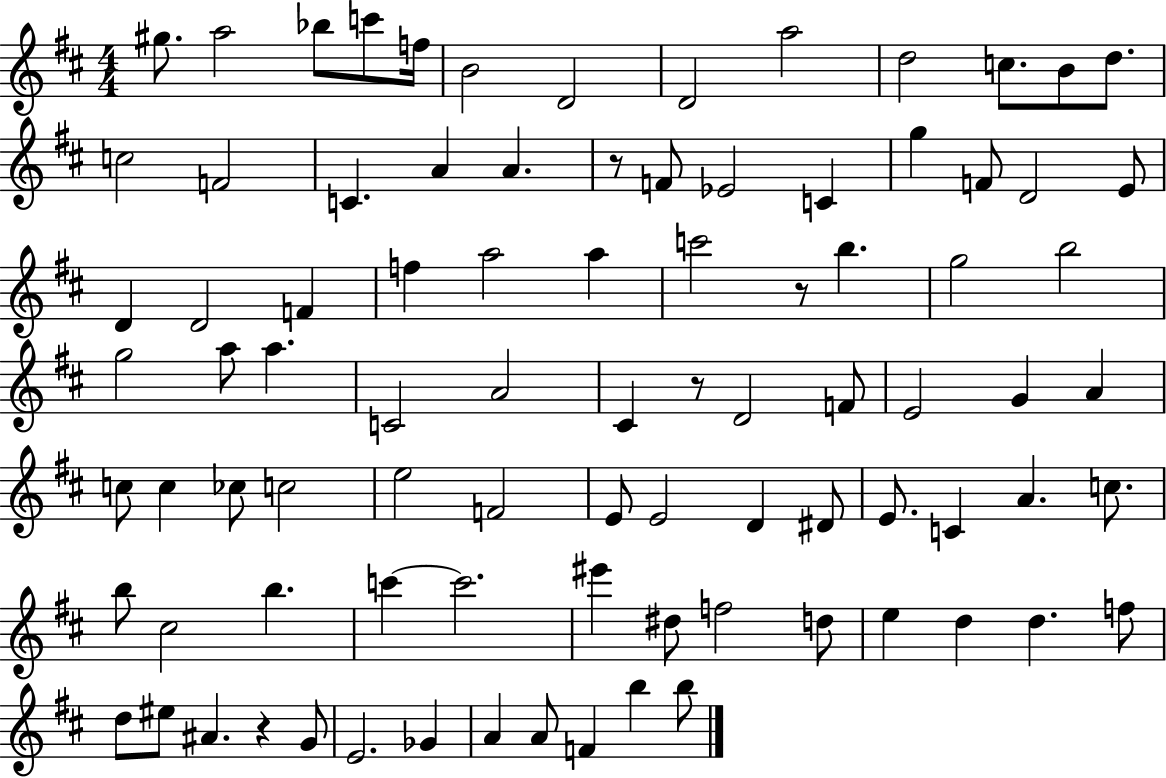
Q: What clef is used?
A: treble